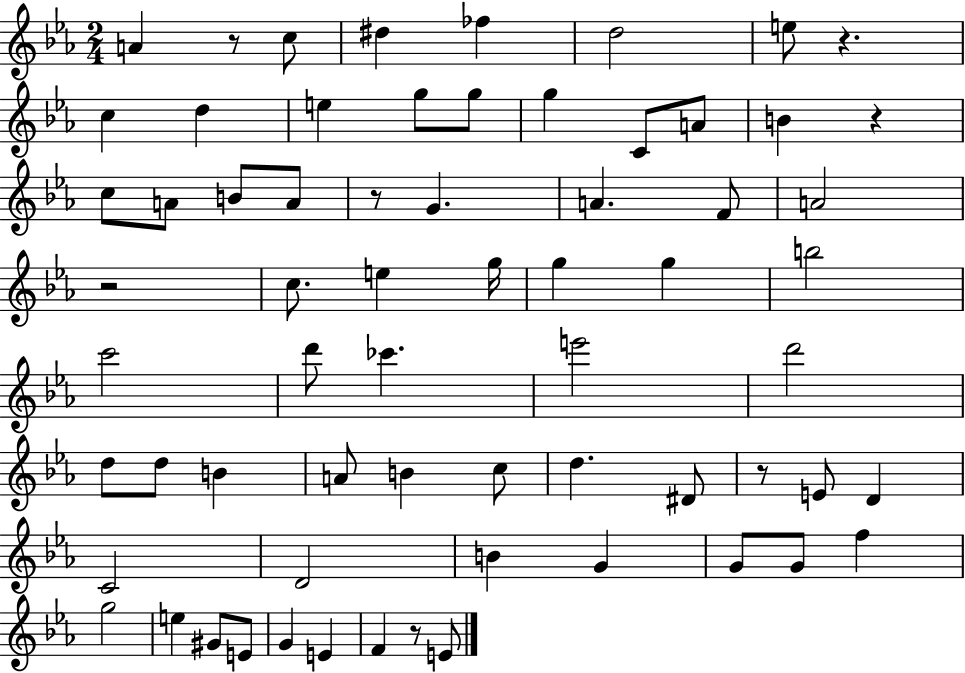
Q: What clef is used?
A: treble